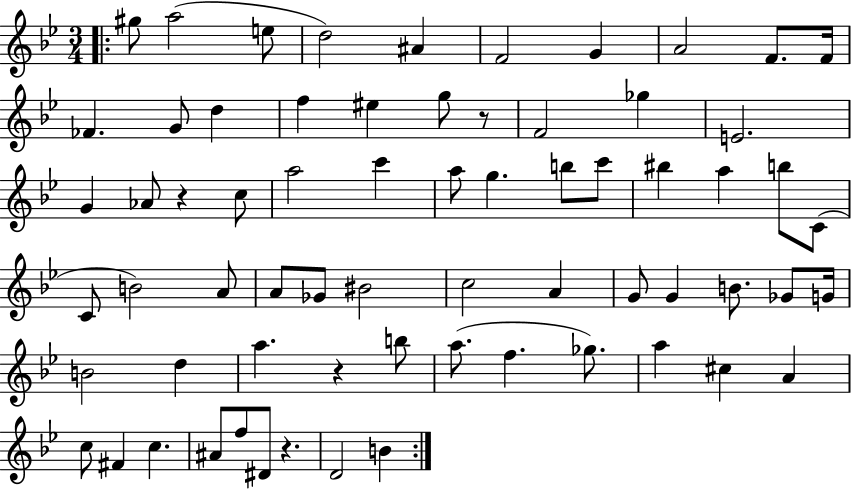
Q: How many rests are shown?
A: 4